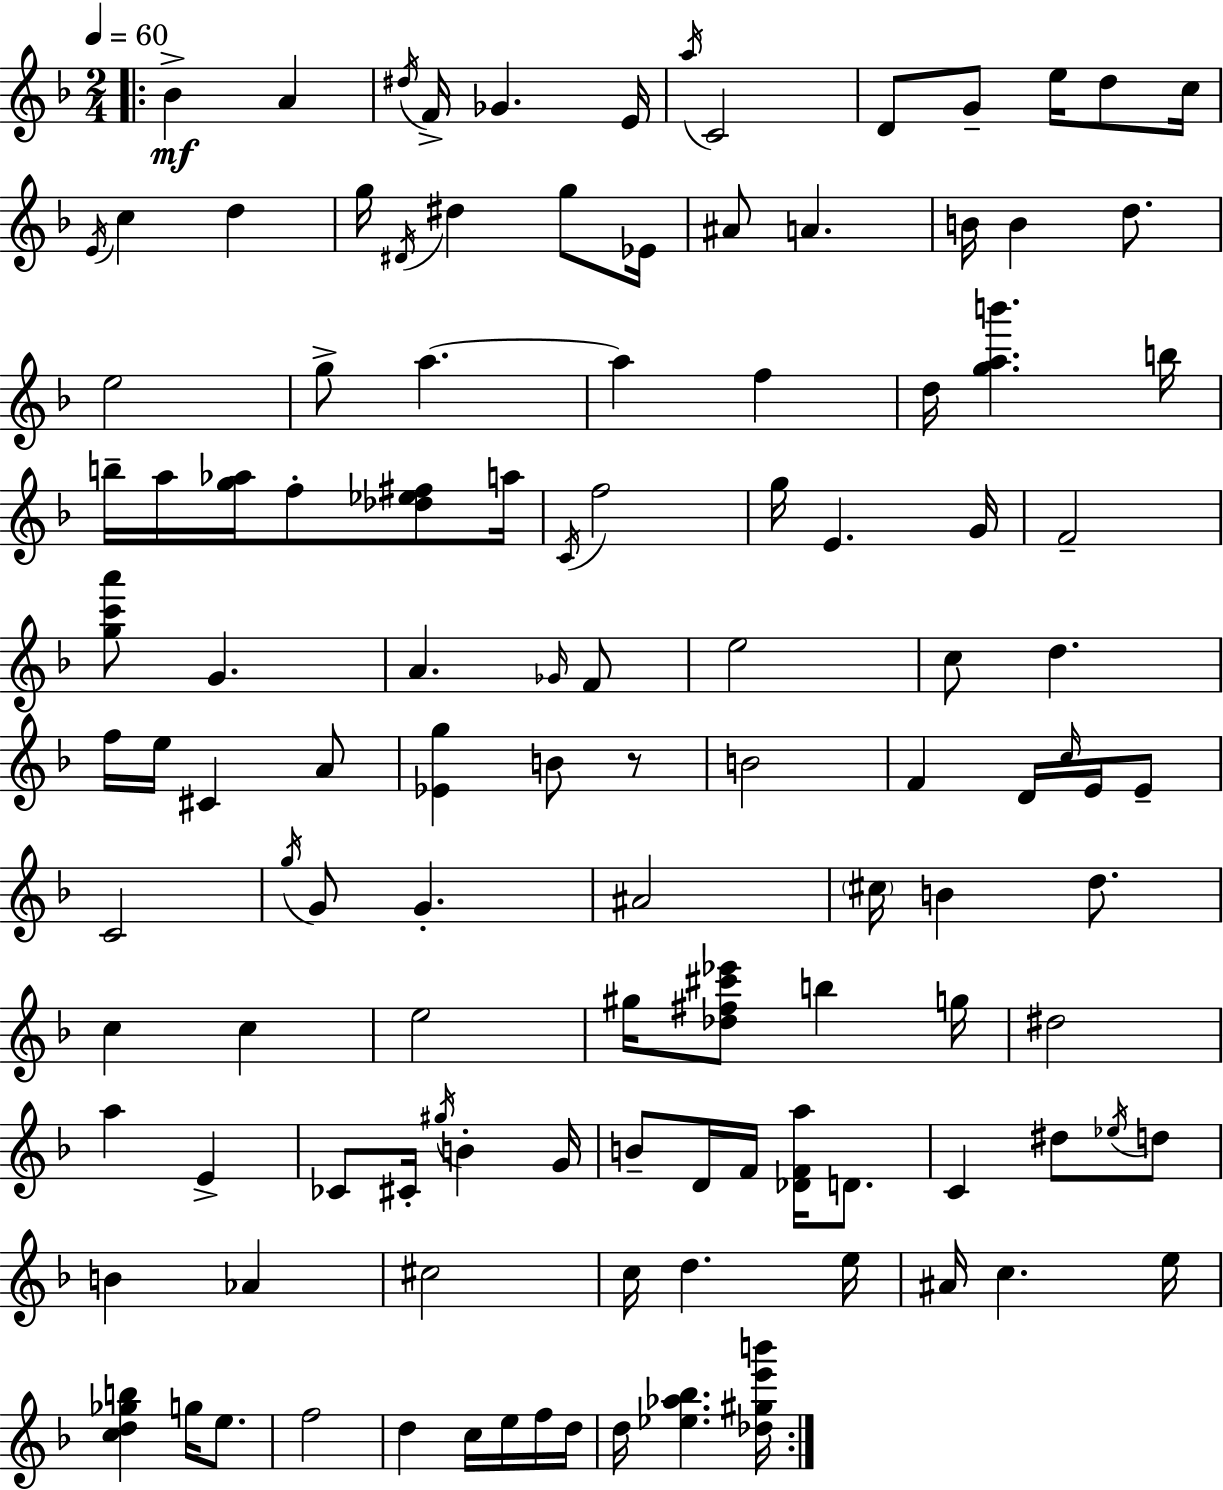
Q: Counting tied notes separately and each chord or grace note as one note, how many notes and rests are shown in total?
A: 120